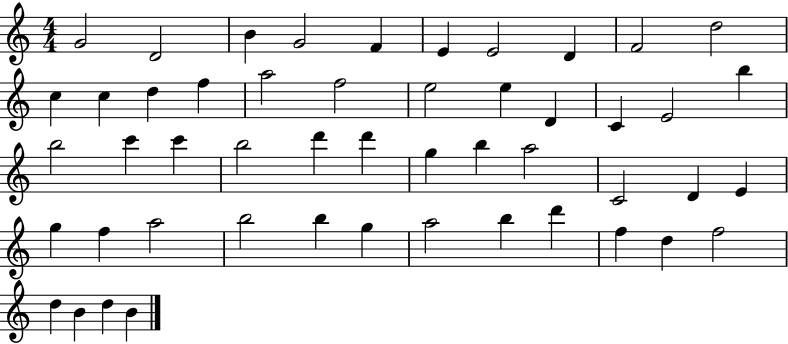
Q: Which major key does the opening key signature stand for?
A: C major